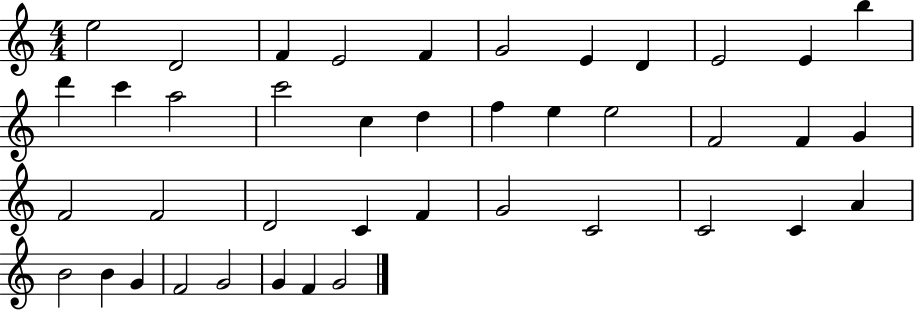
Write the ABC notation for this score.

X:1
T:
M:4/4
L:1/8
K:C
e4 D4 | F2 E4 F2 | G4 E2 D2 | E4 E2 b2 |
d'2 c'2 a4 | c'4 c2 d2 | f2 e2 e4 | F4 F2 G2 |
F4 F4 | D4 C2 F2 | G4 C4 | C4 C2 A2 |
B4 B2 G2 | F4 G4 | G2 F2 G4 |]